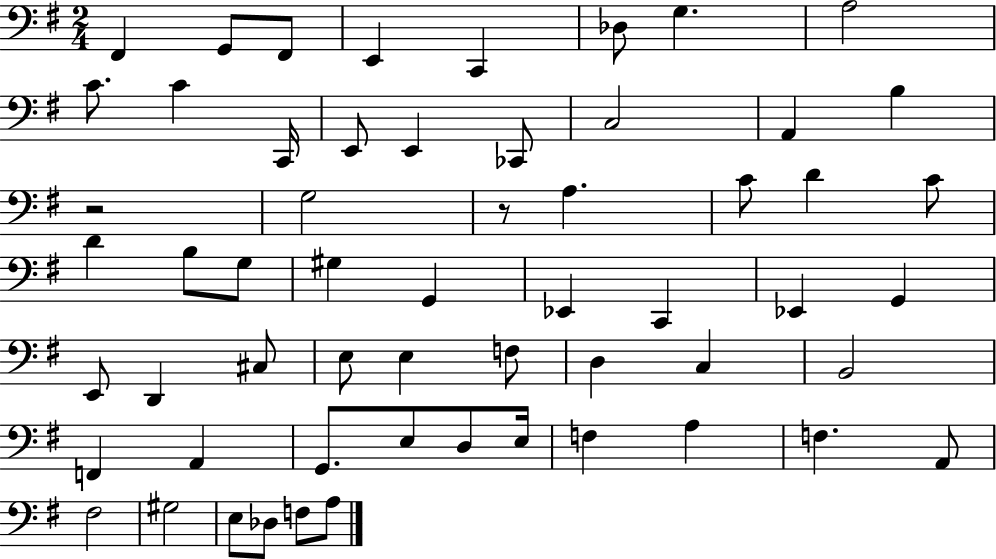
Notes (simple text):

F#2/q G2/e F#2/e E2/q C2/q Db3/e G3/q. A3/h C4/e. C4/q C2/s E2/e E2/q Cb2/e C3/h A2/q B3/q R/h G3/h R/e A3/q. C4/e D4/q C4/e D4/q B3/e G3/e G#3/q G2/q Eb2/q C2/q Eb2/q G2/q E2/e D2/q C#3/e E3/e E3/q F3/e D3/q C3/q B2/h F2/q A2/q G2/e. E3/e D3/e E3/s F3/q A3/q F3/q. A2/e F#3/h G#3/h E3/e Db3/e F3/e A3/e